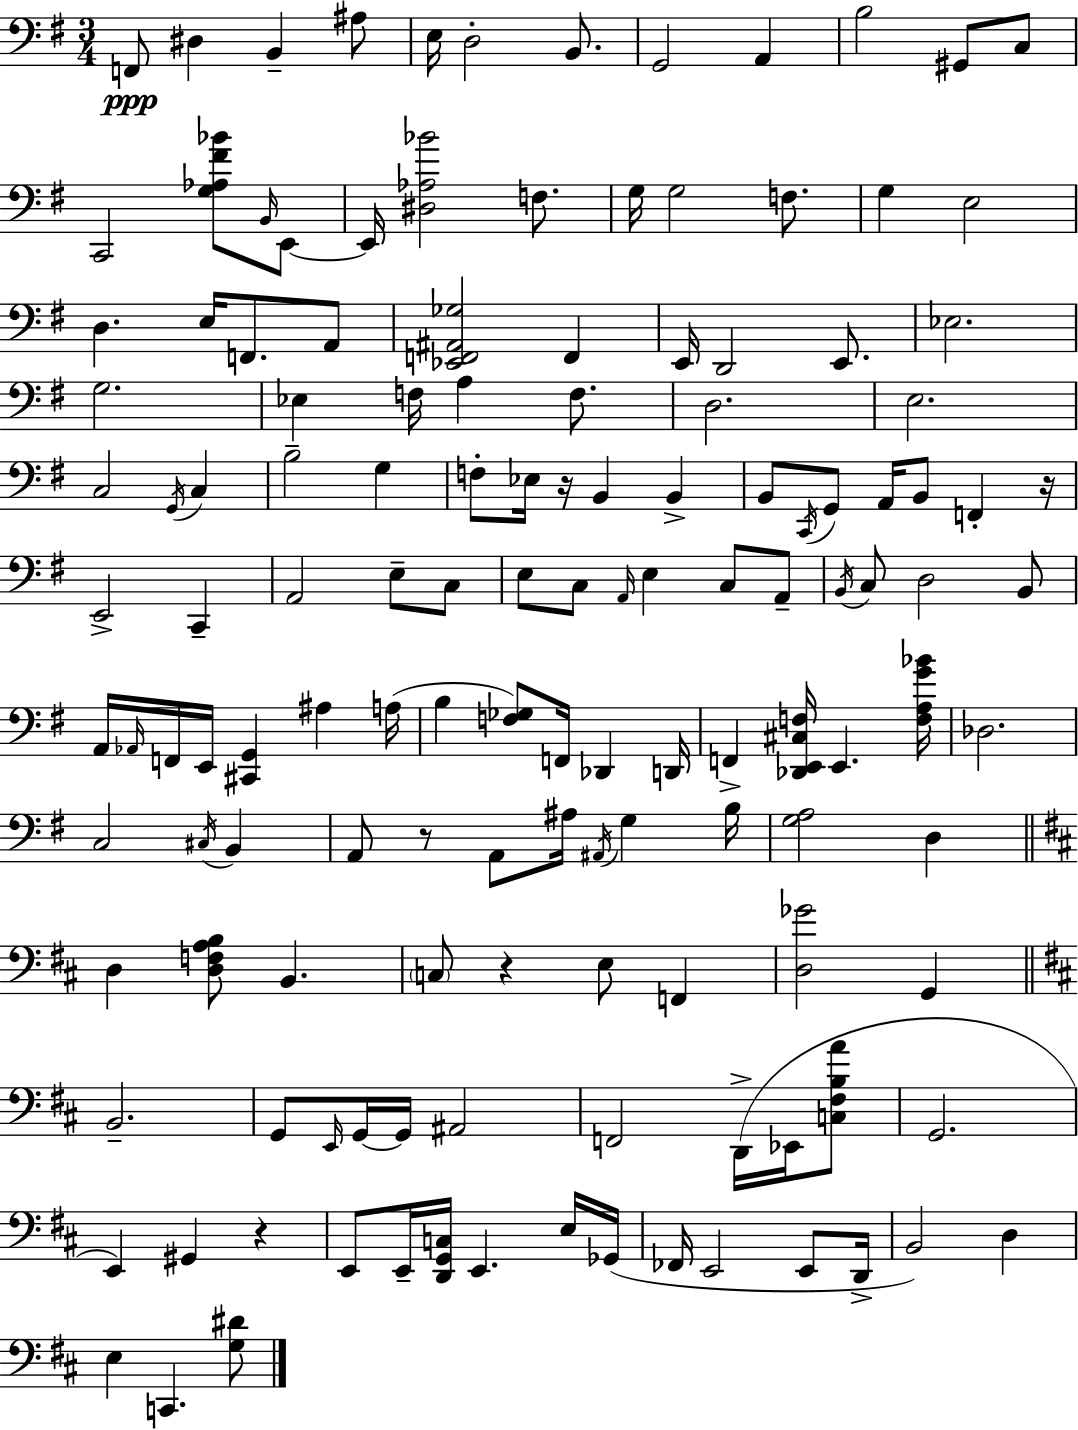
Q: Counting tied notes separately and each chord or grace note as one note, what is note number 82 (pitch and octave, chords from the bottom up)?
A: Db2